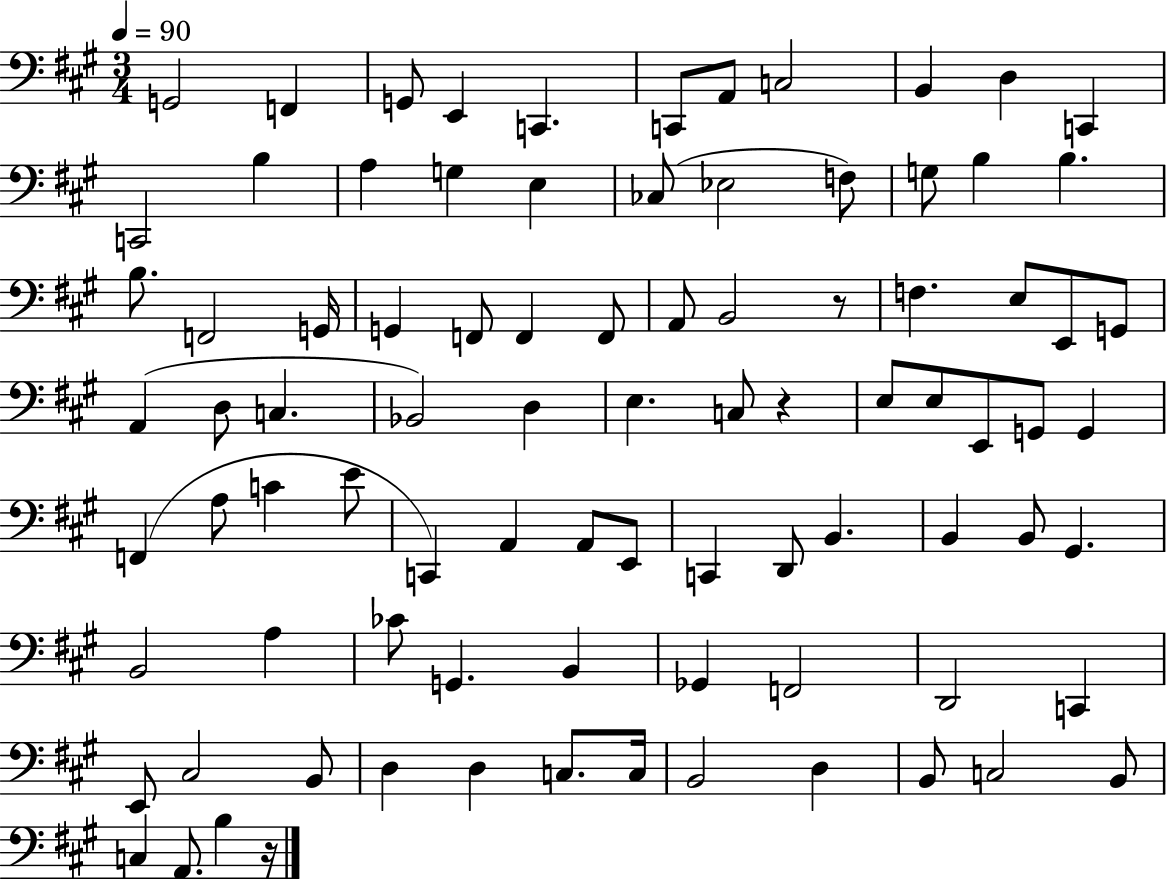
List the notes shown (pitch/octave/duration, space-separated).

G2/h F2/q G2/e E2/q C2/q. C2/e A2/e C3/h B2/q D3/q C2/q C2/h B3/q A3/q G3/q E3/q Cb3/e Eb3/h F3/e G3/e B3/q B3/q. B3/e. F2/h G2/s G2/q F2/e F2/q F2/e A2/e B2/h R/e F3/q. E3/e E2/e G2/e A2/q D3/e C3/q. Bb2/h D3/q E3/q. C3/e R/q E3/e E3/e E2/e G2/e G2/q F2/q A3/e C4/q E4/e C2/q A2/q A2/e E2/e C2/q D2/e B2/q. B2/q B2/e G#2/q. B2/h A3/q Cb4/e G2/q. B2/q Gb2/q F2/h D2/h C2/q E2/e C#3/h B2/e D3/q D3/q C3/e. C3/s B2/h D3/q B2/e C3/h B2/e C3/q A2/e. B3/q R/s